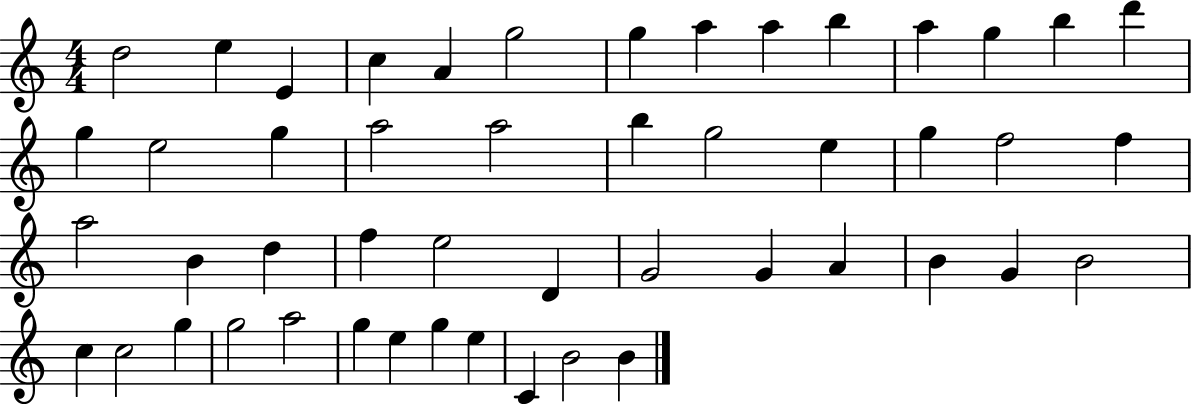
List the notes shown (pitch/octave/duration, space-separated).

D5/h E5/q E4/q C5/q A4/q G5/h G5/q A5/q A5/q B5/q A5/q G5/q B5/q D6/q G5/q E5/h G5/q A5/h A5/h B5/q G5/h E5/q G5/q F5/h F5/q A5/h B4/q D5/q F5/q E5/h D4/q G4/h G4/q A4/q B4/q G4/q B4/h C5/q C5/h G5/q G5/h A5/h G5/q E5/q G5/q E5/q C4/q B4/h B4/q